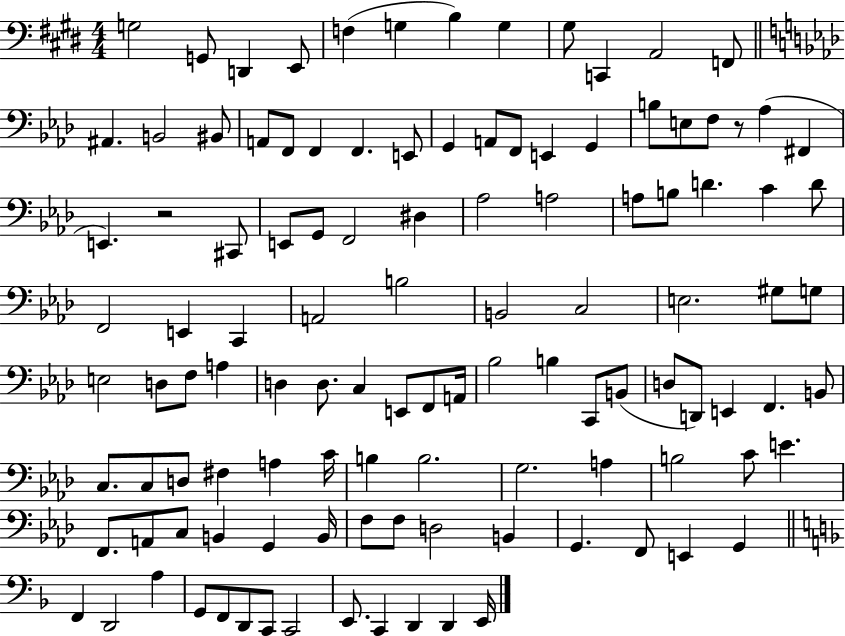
G3/h G2/e D2/q E2/e F3/q G3/q B3/q G3/q G#3/e C2/q A2/h F2/e A#2/q. B2/h B#2/e A2/e F2/e F2/q F2/q. E2/e G2/q A2/e F2/e E2/q G2/q B3/e E3/e F3/e R/e Ab3/q F#2/q E2/q. R/h C#2/e E2/e G2/e F2/h D#3/q Ab3/h A3/h A3/e B3/e D4/q. C4/q D4/e F2/h E2/q C2/q A2/h B3/h B2/h C3/h E3/h. G#3/e G3/e E3/h D3/e F3/e A3/q D3/q D3/e. C3/q E2/e F2/e A2/s Bb3/h B3/q C2/e B2/e D3/e D2/e E2/q F2/q. B2/e C3/e. C3/e D3/e F#3/q A3/q C4/s B3/q B3/h. G3/h. A3/q B3/h C4/e E4/q. F2/e. A2/e C3/e B2/q G2/q B2/s F3/e F3/e D3/h B2/q G2/q. F2/e E2/q G2/q F2/q D2/h A3/q G2/e F2/e D2/e C2/e C2/h E2/e. C2/q D2/q D2/q E2/s